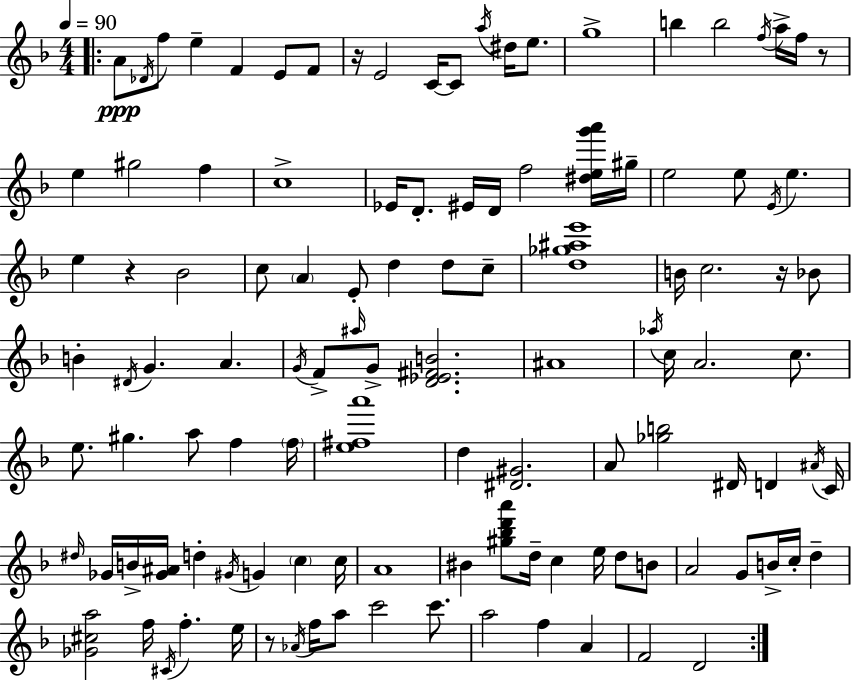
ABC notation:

X:1
T:
M:4/4
L:1/8
Q:1/4=90
K:F
|: !ppp!A {/_D/2} f !tenuto!e2 F2 E F | z/2 E4 C/2- C {/a/2} ^d/2 e3/2 | !accent!g8 | =b2 =b4 {/f/2} !accent!a/2 f/2 z |
e2 ^g4 f2 | !accent!c8 | _E/2 .D3/2 ^E/2 D/2 f4 [^d=eg'a']/2 !tenuto!^g/2 | e4 e {/E/2} e3 |
e2 z2 B4 | c A2 .E d2 d !tenuto!c | [d_g^ae']8 | =B/2 c6 z/2 _B |
.=B2 {/^D/2} G3 A3 | {/G/2} !accent!F {^a/2} !accent!G [D_E^F=B]6 | ^A8 | {/_a/2} c/2 =A6 c3/2 |
e3/2 ^g3 a f2 f/2 | [e^fa']8 | d2 [^D^G]6 | A [_g=b]4 ^D/2 =D2 {/^A/2} C/2 |
{^d/2} _G/2 !accent!=B/2 [_G^A]/2 .=d2 {/^G/2} =G2 c2 c/2 | A8 | ^B2 [^g_bd'a'] !tenuto!d/2 c2 e/2 d =B | A4 G !accent!=B/2 .c/2 !tenuto!d2 |
[_G^ca]4 f/2 {/^C/2} .f3 e/2 | z {/_A/2} f/2 =a c'4 c'3/2 | a4 f2 A2 | F4 D4 :|